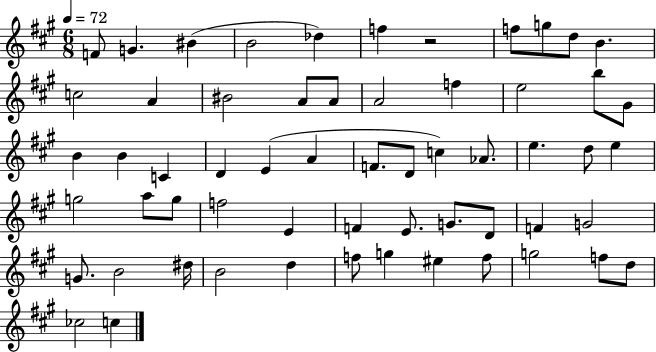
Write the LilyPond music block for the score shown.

{
  \clef treble
  \numericTimeSignature
  \time 6/8
  \key a \major
  \tempo 4 = 72
  f'8 g'4. bis'4( | b'2 des''4) | f''4 r2 | f''8 g''8 d''8 b'4. | \break c''2 a'4 | bis'2 a'8 a'8 | a'2 f''4 | e''2 b''8 gis'8 | \break b'4 b'4 c'4 | d'4 e'4( a'4 | f'8. d'8 c''4) aes'8. | e''4. d''8 e''4 | \break g''2 a''8 g''8 | f''2 e'4 | f'4 e'8. g'8. d'8 | f'4 g'2 | \break g'8. b'2 dis''16 | b'2 d''4 | f''8 g''4 eis''4 f''8 | g''2 f''8 d''8 | \break ces''2 c''4 | \bar "|."
}